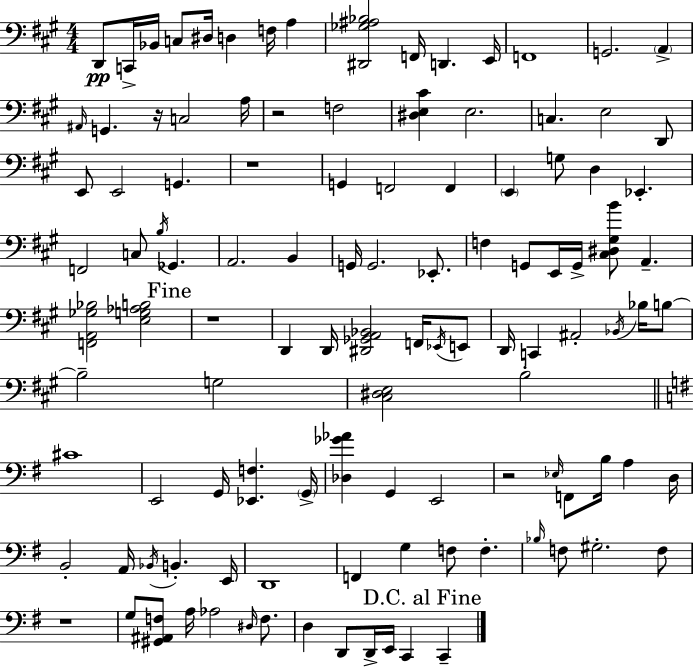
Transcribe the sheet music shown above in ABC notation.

X:1
T:
M:4/4
L:1/8
K:A clef=bass
!pp!D,, !accent!=C,,/2 _B,,/2 =C, ^D,/2 =D,2 =F,/2 A,2 | [^D,,_G,^A,_B,]4 =F,,/2 =D,,3 E,,/2 | =F,,8 | =G,,6 !accent!A,,2 |
{^A,,/2} =G,,3 z/2 =C,4 =A,/2 | z4 =F,4 | [^D,E,C]2 E,6 | =C,3 E,4 D,, |
E,, E,,4 =G,,3 | z8 | =G,,2 =F,,4 =F,,2 | E,,2 =G, D,2 ._E,,3 |
=F,,4 =C, {/B,/2} _G,,3 | A,,6 B,,2 | =G,,/2 =G,,6 ._E,,3/2 | =F,2 =G,, E,,/2 !accent!=G,,/2 [C,^D,^G,B] !tenuto!A,,3 |
[=F,,A,,_G,_B,]4 [E,=G,_A,=B,]4 "^Fine"| z8 | D,,2 D,,/2 [^D,,_G,,A,,_B,,]4 =F,,/2 {/_E,,/2} =E,, | D,,/2 =C,,2 .^A,,4 {/_B,,/2} _B,/2 =B,- |
!tenuto!B,4 =G,4 | [C,^D,E,]4 .B,4 ||
K:G clef=bass
^C8 | E,,4 G,,/2 [_E,,=F,]3 !accent!G,,/2 | [_D,_G_A]2 =G,,2 E,,4 | z4 {_E,/2} =F,, B,/2 A,2 D,/2 |
.B,,4 A,,/2 {/_B,,/2} .=B,,3 E,,/2 | D,,8 | =F,,2 G,2 =F, .=F,3 | {_B,/2} =F, .^G,6 =F, |
z8 | G, [^G,,^A,,=F,] =A,/2 _A,4 {^D,/2} =F,3/2 | D,2 D,, !accent!D,,/2 E,,/2 C,,2 !tenuto!C,,2 "^D.C. al Fine"|]